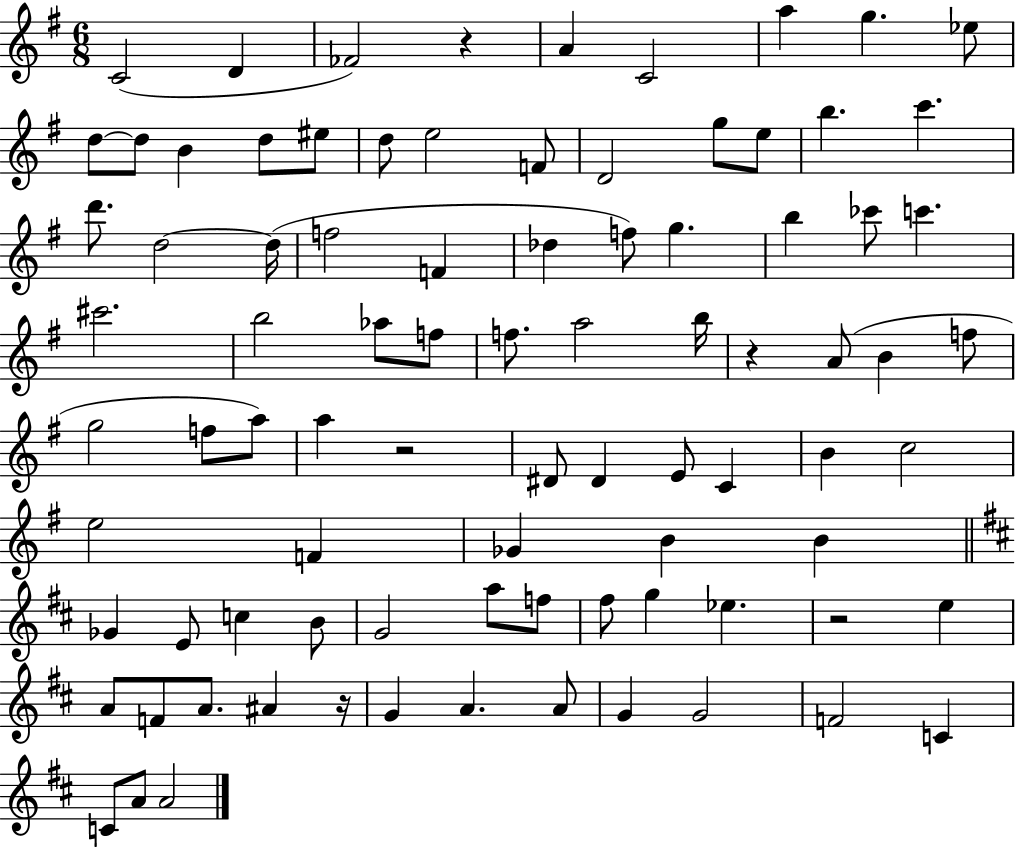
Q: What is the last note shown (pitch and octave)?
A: A4